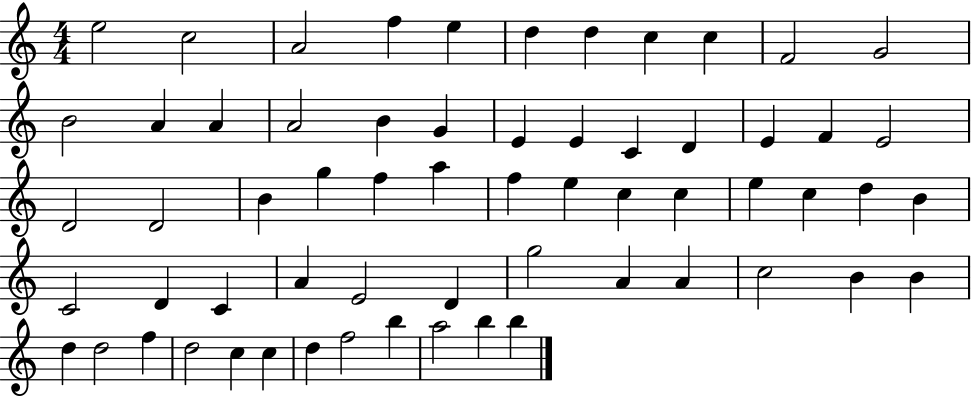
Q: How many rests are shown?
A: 0